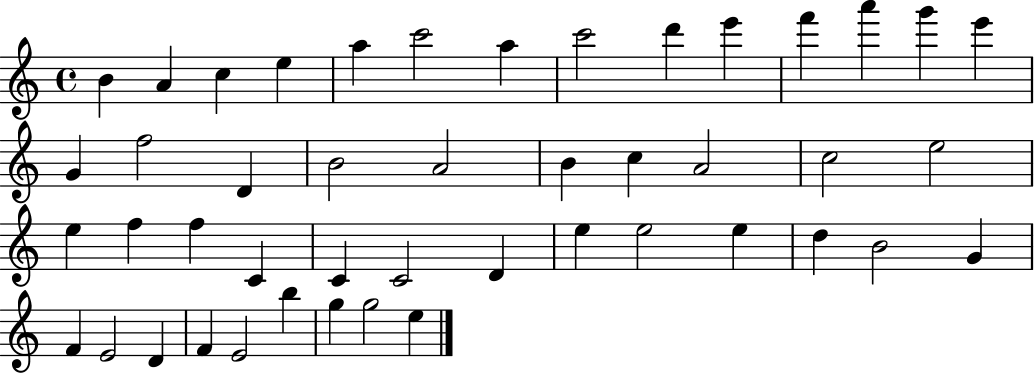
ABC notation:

X:1
T:
M:C
L:1/8
K:C
B2 A2 c2 e2 | a2 c'4 a2 | c'4 d'2 e'2 | f'2 a'2 g'2 e'2 |
G2 f4 D2 | B4 A4 | B2 c2 A4 | c4 e4 |
e2 f2 f2 C2 | C2 C4 D2 | e2 e4 e2 | d2 B4 G2 |
F2 E4 D2 | F2 E4 b2 | g2 g4 e2 |]